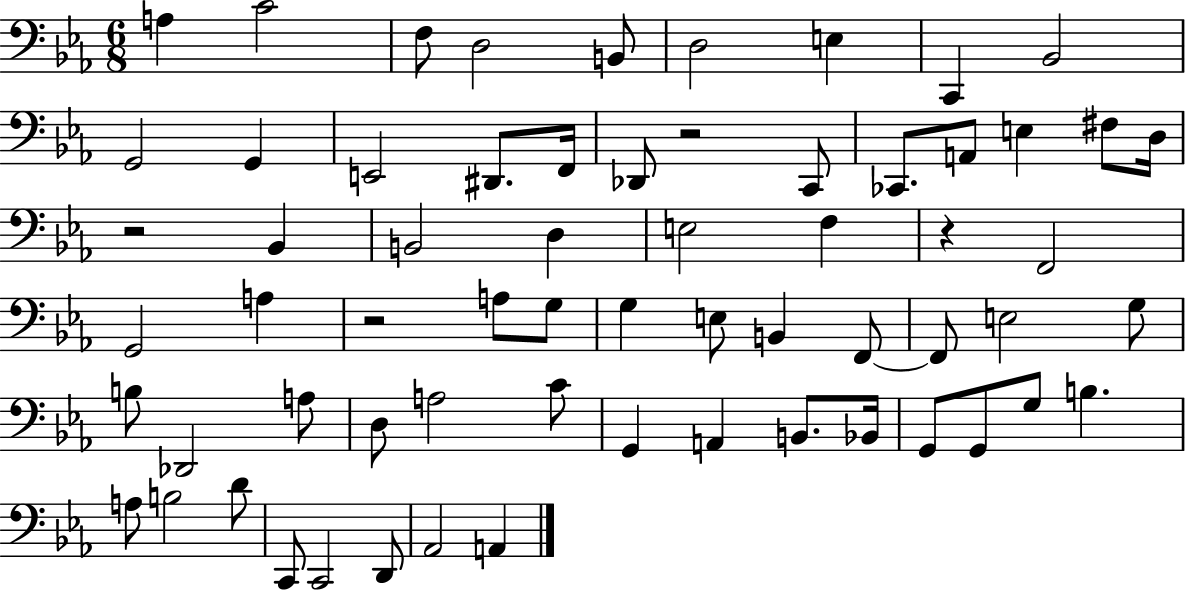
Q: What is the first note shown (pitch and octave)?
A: A3